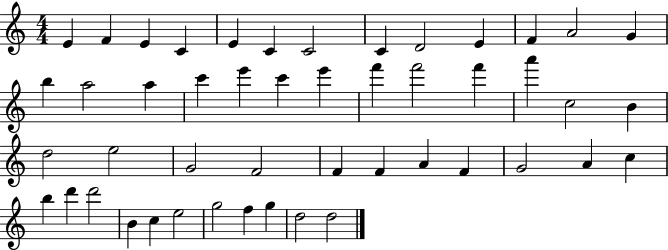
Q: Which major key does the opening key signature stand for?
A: C major